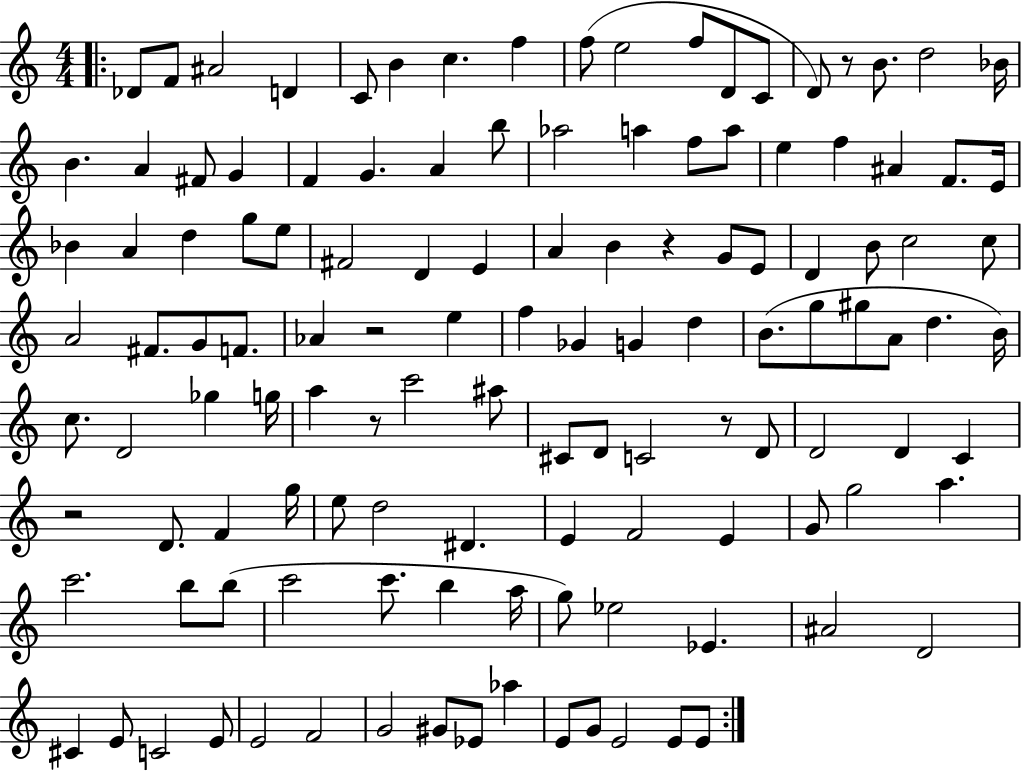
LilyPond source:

{
  \clef treble
  \numericTimeSignature
  \time 4/4
  \key c \major
  \repeat volta 2 { \bar ".|:" des'8 f'8 ais'2 d'4 | c'8 b'4 c''4. f''4 | f''8( e''2 f''8 d'8 c'8 | d'8) r8 b'8. d''2 bes'16 | \break b'4. a'4 fis'8 g'4 | f'4 g'4. a'4 b''8 | aes''2 a''4 f''8 a''8 | e''4 f''4 ais'4 f'8. e'16 | \break bes'4 a'4 d''4 g''8 e''8 | fis'2 d'4 e'4 | a'4 b'4 r4 g'8 e'8 | d'4 b'8 c''2 c''8 | \break a'2 fis'8. g'8 f'8. | aes'4 r2 e''4 | f''4 ges'4 g'4 d''4 | b'8.( g''8 gis''8 a'8 d''4. b'16) | \break c''8. d'2 ges''4 g''16 | a''4 r8 c'''2 ais''8 | cis'8 d'8 c'2 r8 d'8 | d'2 d'4 c'4 | \break r2 d'8. f'4 g''16 | e''8 d''2 dis'4. | e'4 f'2 e'4 | g'8 g''2 a''4. | \break c'''2. b''8 b''8( | c'''2 c'''8. b''4 a''16 | g''8) ees''2 ees'4. | ais'2 d'2 | \break cis'4 e'8 c'2 e'8 | e'2 f'2 | g'2 gis'8 ees'8 aes''4 | e'8 g'8 e'2 e'8 e'8 | \break }
}